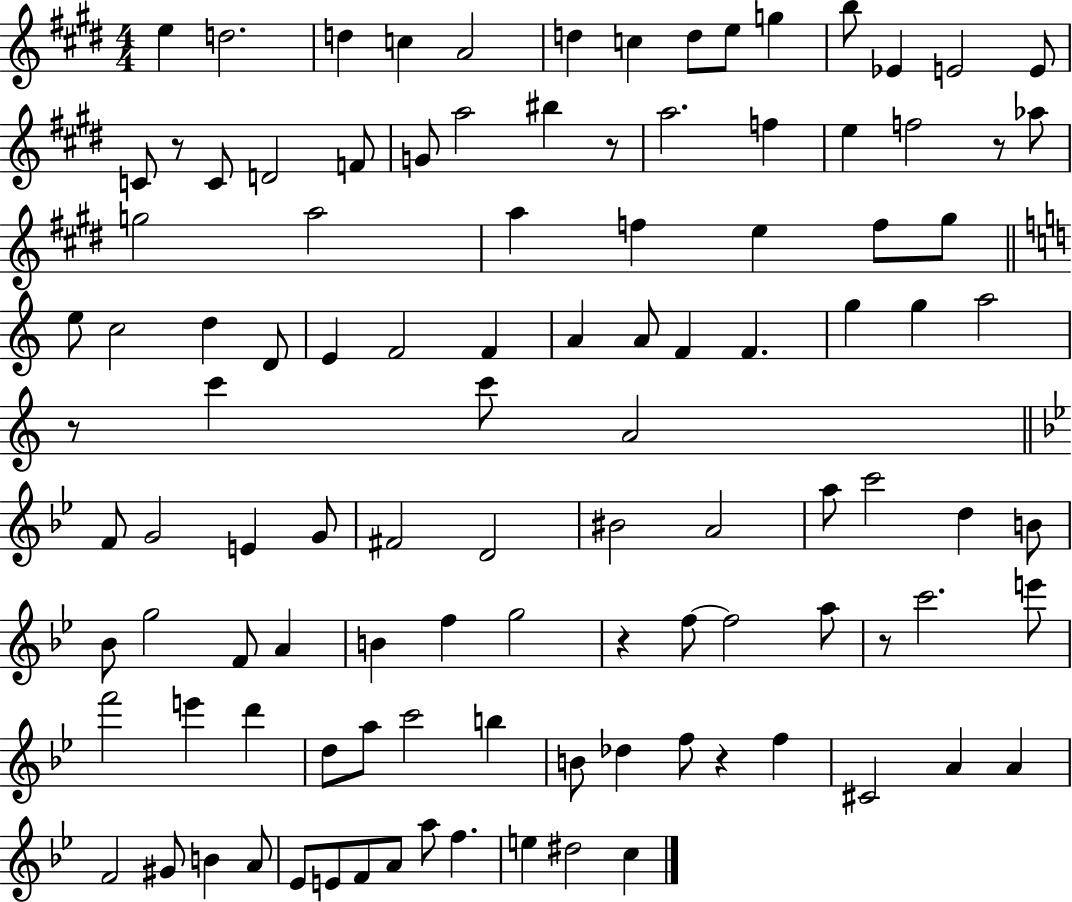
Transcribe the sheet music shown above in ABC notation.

X:1
T:
M:4/4
L:1/8
K:E
e2 =d6 | =d2 =c2 A4 | =d2 =c2 =d e =g2 | b _E2 =E4 =E |
=C z =C =D4 =F | =G a4 ^b2 z | a6 =f2 | e2 =f4 z _a |
=g4 a4 | a2 =f2 e2 =f g ||
K:C
e c4 d2 D | E2 F4 F2 | A2 A F2 F3 | g2 g2 a4 |
z c'2 c' A4 ||
K:Bb
F G4 =E2 G | ^F4 D4 | ^B4 A4 | a c'4 d2 =B |
B g4 F A2 | =B2 f2 g4 | z2 f- f4 a | z c'6 =e' |
f'4 =e'2 d'2 | d a c'4 =b2 | =B _d2 f z2 f2 | ^C4 A2 A2 |
F4 ^G =B2 A | E =E F A a f3 | =e2 ^d4 c2 |]